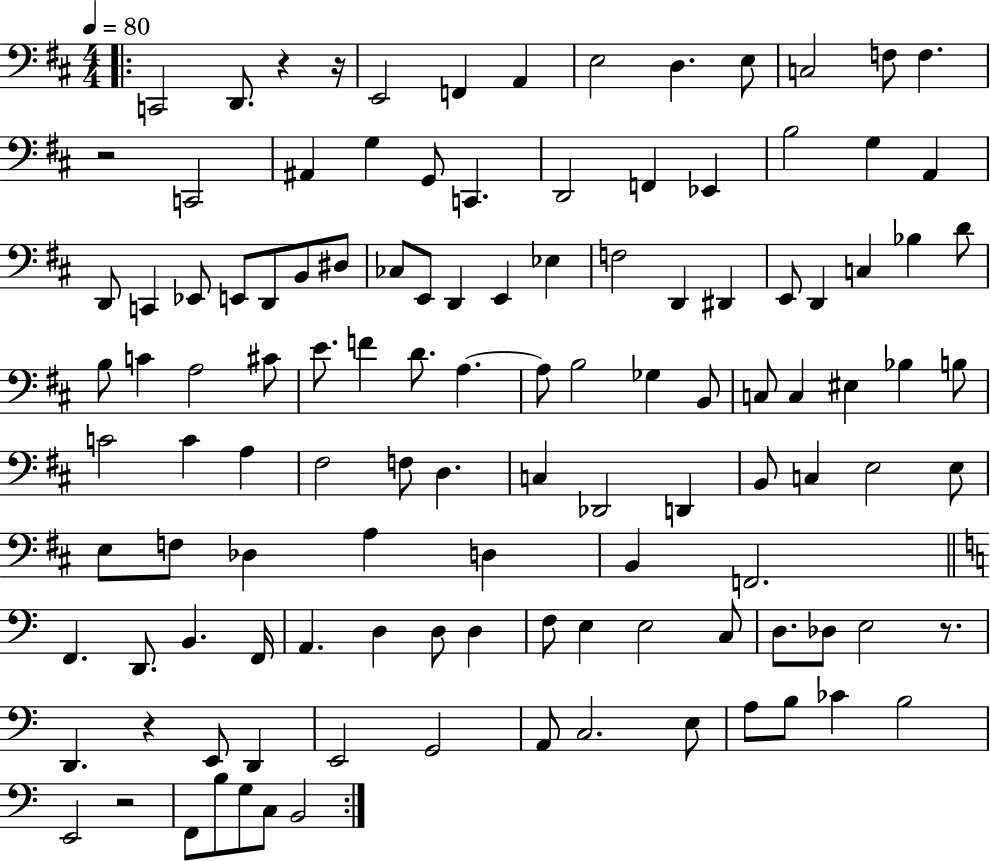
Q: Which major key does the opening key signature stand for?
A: D major